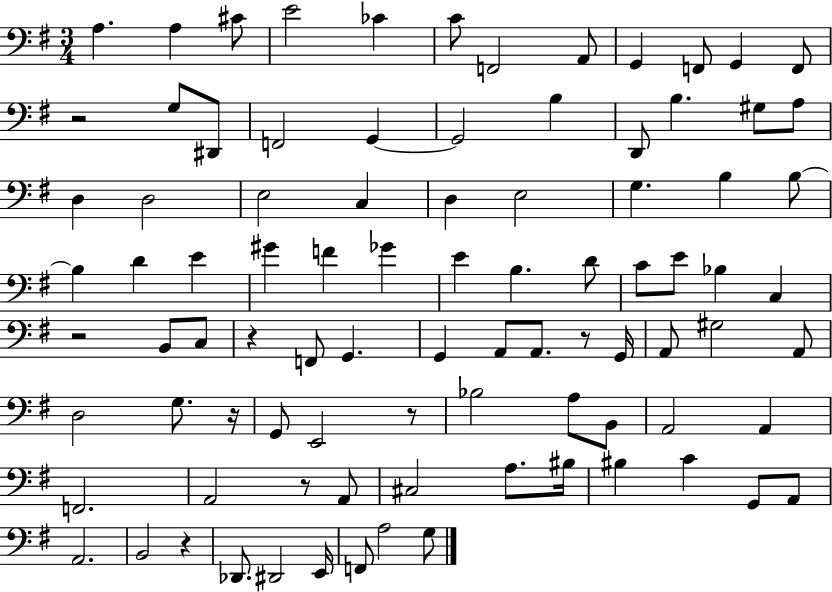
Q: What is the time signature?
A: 3/4